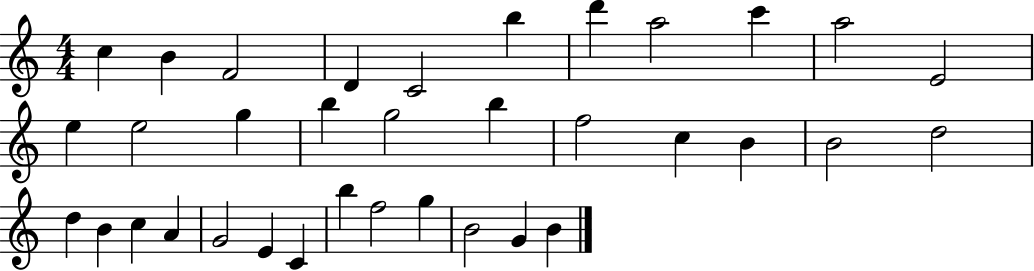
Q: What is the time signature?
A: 4/4